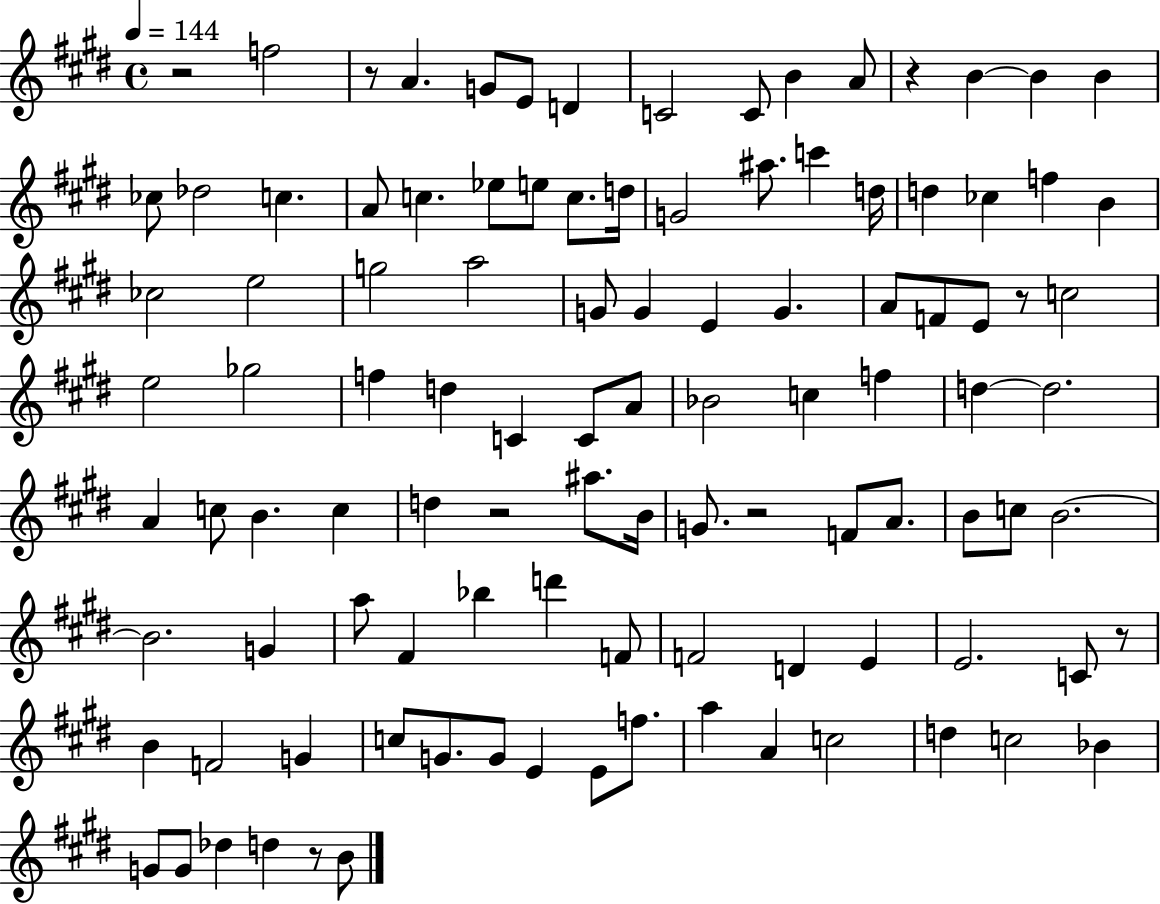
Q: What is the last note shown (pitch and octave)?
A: B4